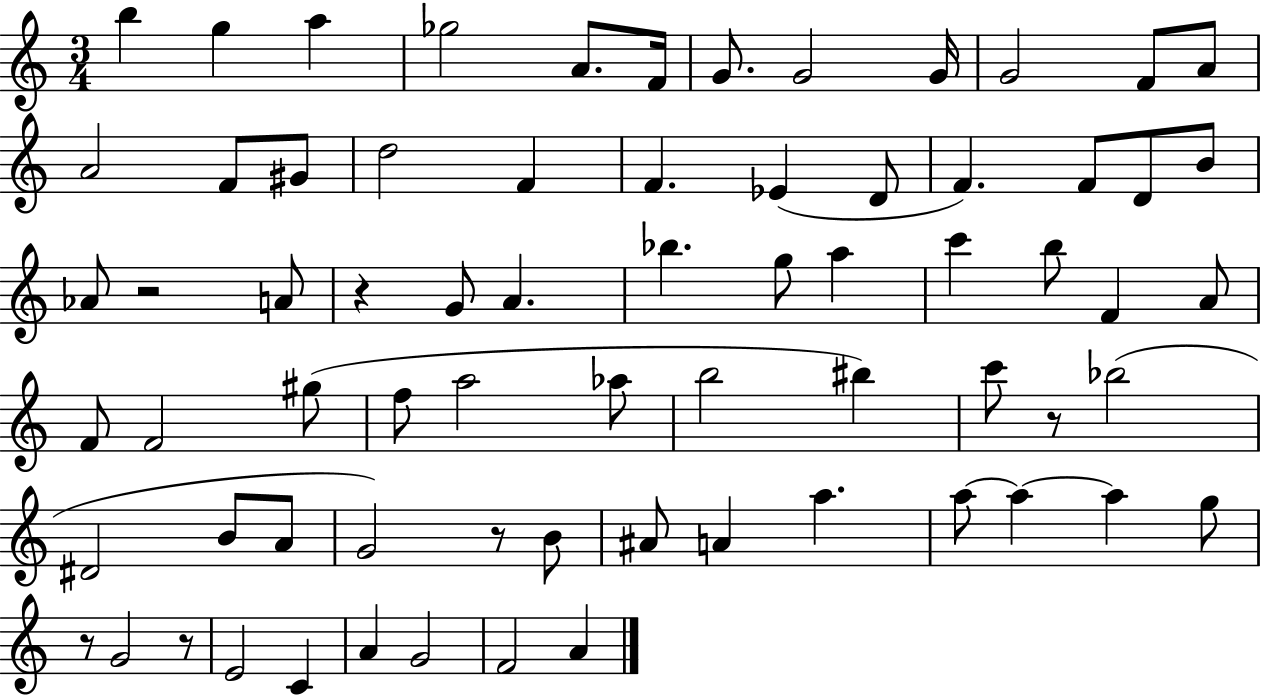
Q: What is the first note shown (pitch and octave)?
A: B5